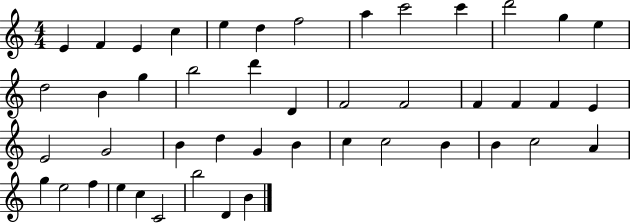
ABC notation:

X:1
T:
M:4/4
L:1/8
K:C
E2 F2 E2 c2 | e2 d2 f4 | a2 c'4 c'2 | d'4 g2 e2 |
d4 B2 g2 | b4 d'2 D2 | F4 F4 | F2 F2 F2 E2 |
E4 G4 | B2 d2 G2 B2 | c2 c4 B2 | B2 c4 A2 |
g2 e4 f2 | e2 c2 C4 | b4 D2 B2 |]